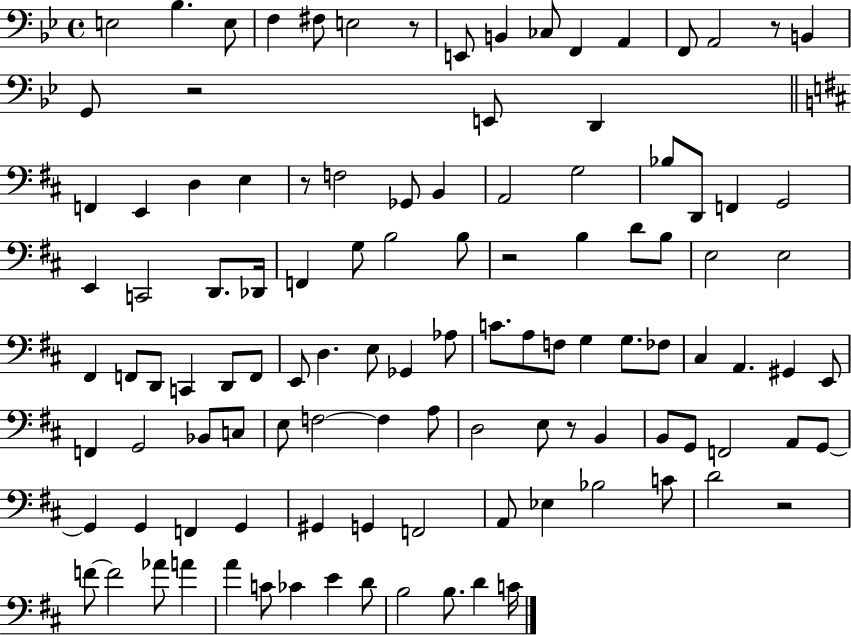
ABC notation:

X:1
T:
M:C
L:1/8
K:Bb clef=bass
=E,4 B,3 =E, | F,2 ^F, =E,4 z | =E,, =B,,2 _C, F,,2 A,,2 | F,, A,,4 z =B,,2 |
G,, z4 =E,, D,,2 ||
K:D clef=bass
=F,,2 E,,2 D,2 E,2 | z =F,4 _G,, B,,2 | A,,4 G,4 | _B, D,, =F,,2 G,,4 |
E,,2 =C,,4 D,,3/2 _D,,/2 | =F,,2 G, B,4 B, | z4 B,2 D B, | E,4 E,4 |
F,,2 =F,, D,, =C,,2 D,, =F,, | E,, D,3 E, _G,,2 _A, | =C3/2 A, =F, G,2 G,3/2 _F, | C,2 A,,3 ^G,,2 E,, |
=F,,2 G,,4 _B,, =C, | E, =F,4- =F,2 A, | D,4 E, z B,,2 | B,, G,, =F,,4 A,, G,,- |
G,,2 G,,2 =F,,2 G,,2 | ^G,,2 =G,,2 =F,,4 | A,, _E,2 _B,4 =C | D4 z4 |
=F- =F4 _A =A2 | A2 =C _C2 E2 D | B,4 B,3/2 D2 =C/2 |]